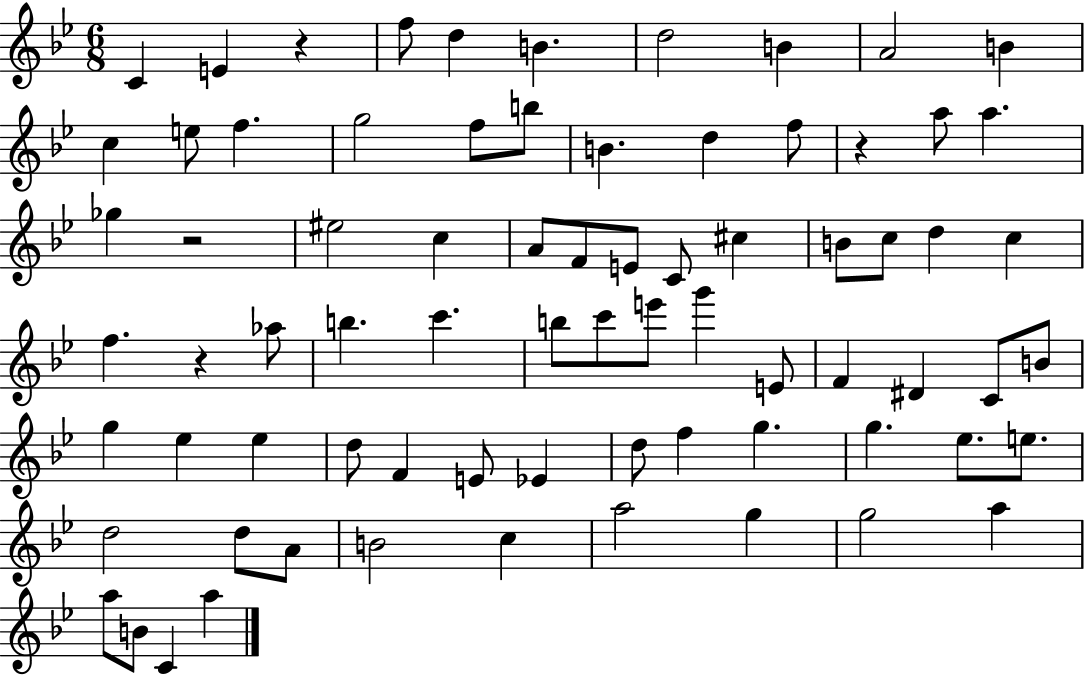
X:1
T:
M:6/8
L:1/8
K:Bb
C2 =E2 z2 | f d2 =B3 | d4 =B2 | A4 =B2 |
c2 =e f3 | g4 f =b | =B3 d2 f | z2 a a3 |
_g2 z4 | ^e4 c2 | A F =E C ^c2 | =B c d2 c2 |
f3 z2 _a | =b3 c'3 | =b c' =e' g'2 =E | F2 ^D2 C =B |
g2 e2 e2 | d F2 =E _E2 | d f2 g3 | g3 e3/2 =e3/2 |
d4 d A | =B4 c2 | a4 g2 | g4 a2 |
a =B C2 a2 |]